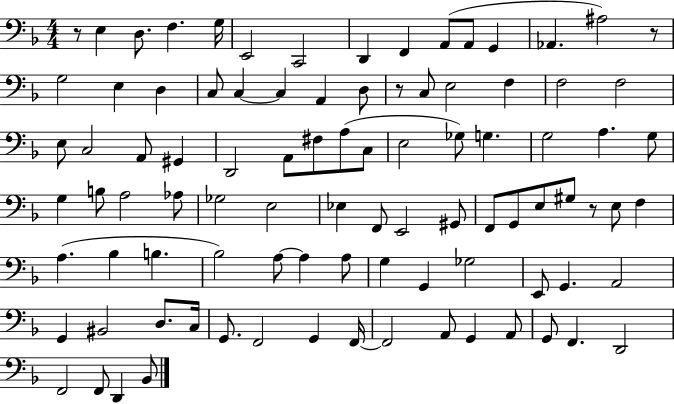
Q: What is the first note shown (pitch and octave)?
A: E3